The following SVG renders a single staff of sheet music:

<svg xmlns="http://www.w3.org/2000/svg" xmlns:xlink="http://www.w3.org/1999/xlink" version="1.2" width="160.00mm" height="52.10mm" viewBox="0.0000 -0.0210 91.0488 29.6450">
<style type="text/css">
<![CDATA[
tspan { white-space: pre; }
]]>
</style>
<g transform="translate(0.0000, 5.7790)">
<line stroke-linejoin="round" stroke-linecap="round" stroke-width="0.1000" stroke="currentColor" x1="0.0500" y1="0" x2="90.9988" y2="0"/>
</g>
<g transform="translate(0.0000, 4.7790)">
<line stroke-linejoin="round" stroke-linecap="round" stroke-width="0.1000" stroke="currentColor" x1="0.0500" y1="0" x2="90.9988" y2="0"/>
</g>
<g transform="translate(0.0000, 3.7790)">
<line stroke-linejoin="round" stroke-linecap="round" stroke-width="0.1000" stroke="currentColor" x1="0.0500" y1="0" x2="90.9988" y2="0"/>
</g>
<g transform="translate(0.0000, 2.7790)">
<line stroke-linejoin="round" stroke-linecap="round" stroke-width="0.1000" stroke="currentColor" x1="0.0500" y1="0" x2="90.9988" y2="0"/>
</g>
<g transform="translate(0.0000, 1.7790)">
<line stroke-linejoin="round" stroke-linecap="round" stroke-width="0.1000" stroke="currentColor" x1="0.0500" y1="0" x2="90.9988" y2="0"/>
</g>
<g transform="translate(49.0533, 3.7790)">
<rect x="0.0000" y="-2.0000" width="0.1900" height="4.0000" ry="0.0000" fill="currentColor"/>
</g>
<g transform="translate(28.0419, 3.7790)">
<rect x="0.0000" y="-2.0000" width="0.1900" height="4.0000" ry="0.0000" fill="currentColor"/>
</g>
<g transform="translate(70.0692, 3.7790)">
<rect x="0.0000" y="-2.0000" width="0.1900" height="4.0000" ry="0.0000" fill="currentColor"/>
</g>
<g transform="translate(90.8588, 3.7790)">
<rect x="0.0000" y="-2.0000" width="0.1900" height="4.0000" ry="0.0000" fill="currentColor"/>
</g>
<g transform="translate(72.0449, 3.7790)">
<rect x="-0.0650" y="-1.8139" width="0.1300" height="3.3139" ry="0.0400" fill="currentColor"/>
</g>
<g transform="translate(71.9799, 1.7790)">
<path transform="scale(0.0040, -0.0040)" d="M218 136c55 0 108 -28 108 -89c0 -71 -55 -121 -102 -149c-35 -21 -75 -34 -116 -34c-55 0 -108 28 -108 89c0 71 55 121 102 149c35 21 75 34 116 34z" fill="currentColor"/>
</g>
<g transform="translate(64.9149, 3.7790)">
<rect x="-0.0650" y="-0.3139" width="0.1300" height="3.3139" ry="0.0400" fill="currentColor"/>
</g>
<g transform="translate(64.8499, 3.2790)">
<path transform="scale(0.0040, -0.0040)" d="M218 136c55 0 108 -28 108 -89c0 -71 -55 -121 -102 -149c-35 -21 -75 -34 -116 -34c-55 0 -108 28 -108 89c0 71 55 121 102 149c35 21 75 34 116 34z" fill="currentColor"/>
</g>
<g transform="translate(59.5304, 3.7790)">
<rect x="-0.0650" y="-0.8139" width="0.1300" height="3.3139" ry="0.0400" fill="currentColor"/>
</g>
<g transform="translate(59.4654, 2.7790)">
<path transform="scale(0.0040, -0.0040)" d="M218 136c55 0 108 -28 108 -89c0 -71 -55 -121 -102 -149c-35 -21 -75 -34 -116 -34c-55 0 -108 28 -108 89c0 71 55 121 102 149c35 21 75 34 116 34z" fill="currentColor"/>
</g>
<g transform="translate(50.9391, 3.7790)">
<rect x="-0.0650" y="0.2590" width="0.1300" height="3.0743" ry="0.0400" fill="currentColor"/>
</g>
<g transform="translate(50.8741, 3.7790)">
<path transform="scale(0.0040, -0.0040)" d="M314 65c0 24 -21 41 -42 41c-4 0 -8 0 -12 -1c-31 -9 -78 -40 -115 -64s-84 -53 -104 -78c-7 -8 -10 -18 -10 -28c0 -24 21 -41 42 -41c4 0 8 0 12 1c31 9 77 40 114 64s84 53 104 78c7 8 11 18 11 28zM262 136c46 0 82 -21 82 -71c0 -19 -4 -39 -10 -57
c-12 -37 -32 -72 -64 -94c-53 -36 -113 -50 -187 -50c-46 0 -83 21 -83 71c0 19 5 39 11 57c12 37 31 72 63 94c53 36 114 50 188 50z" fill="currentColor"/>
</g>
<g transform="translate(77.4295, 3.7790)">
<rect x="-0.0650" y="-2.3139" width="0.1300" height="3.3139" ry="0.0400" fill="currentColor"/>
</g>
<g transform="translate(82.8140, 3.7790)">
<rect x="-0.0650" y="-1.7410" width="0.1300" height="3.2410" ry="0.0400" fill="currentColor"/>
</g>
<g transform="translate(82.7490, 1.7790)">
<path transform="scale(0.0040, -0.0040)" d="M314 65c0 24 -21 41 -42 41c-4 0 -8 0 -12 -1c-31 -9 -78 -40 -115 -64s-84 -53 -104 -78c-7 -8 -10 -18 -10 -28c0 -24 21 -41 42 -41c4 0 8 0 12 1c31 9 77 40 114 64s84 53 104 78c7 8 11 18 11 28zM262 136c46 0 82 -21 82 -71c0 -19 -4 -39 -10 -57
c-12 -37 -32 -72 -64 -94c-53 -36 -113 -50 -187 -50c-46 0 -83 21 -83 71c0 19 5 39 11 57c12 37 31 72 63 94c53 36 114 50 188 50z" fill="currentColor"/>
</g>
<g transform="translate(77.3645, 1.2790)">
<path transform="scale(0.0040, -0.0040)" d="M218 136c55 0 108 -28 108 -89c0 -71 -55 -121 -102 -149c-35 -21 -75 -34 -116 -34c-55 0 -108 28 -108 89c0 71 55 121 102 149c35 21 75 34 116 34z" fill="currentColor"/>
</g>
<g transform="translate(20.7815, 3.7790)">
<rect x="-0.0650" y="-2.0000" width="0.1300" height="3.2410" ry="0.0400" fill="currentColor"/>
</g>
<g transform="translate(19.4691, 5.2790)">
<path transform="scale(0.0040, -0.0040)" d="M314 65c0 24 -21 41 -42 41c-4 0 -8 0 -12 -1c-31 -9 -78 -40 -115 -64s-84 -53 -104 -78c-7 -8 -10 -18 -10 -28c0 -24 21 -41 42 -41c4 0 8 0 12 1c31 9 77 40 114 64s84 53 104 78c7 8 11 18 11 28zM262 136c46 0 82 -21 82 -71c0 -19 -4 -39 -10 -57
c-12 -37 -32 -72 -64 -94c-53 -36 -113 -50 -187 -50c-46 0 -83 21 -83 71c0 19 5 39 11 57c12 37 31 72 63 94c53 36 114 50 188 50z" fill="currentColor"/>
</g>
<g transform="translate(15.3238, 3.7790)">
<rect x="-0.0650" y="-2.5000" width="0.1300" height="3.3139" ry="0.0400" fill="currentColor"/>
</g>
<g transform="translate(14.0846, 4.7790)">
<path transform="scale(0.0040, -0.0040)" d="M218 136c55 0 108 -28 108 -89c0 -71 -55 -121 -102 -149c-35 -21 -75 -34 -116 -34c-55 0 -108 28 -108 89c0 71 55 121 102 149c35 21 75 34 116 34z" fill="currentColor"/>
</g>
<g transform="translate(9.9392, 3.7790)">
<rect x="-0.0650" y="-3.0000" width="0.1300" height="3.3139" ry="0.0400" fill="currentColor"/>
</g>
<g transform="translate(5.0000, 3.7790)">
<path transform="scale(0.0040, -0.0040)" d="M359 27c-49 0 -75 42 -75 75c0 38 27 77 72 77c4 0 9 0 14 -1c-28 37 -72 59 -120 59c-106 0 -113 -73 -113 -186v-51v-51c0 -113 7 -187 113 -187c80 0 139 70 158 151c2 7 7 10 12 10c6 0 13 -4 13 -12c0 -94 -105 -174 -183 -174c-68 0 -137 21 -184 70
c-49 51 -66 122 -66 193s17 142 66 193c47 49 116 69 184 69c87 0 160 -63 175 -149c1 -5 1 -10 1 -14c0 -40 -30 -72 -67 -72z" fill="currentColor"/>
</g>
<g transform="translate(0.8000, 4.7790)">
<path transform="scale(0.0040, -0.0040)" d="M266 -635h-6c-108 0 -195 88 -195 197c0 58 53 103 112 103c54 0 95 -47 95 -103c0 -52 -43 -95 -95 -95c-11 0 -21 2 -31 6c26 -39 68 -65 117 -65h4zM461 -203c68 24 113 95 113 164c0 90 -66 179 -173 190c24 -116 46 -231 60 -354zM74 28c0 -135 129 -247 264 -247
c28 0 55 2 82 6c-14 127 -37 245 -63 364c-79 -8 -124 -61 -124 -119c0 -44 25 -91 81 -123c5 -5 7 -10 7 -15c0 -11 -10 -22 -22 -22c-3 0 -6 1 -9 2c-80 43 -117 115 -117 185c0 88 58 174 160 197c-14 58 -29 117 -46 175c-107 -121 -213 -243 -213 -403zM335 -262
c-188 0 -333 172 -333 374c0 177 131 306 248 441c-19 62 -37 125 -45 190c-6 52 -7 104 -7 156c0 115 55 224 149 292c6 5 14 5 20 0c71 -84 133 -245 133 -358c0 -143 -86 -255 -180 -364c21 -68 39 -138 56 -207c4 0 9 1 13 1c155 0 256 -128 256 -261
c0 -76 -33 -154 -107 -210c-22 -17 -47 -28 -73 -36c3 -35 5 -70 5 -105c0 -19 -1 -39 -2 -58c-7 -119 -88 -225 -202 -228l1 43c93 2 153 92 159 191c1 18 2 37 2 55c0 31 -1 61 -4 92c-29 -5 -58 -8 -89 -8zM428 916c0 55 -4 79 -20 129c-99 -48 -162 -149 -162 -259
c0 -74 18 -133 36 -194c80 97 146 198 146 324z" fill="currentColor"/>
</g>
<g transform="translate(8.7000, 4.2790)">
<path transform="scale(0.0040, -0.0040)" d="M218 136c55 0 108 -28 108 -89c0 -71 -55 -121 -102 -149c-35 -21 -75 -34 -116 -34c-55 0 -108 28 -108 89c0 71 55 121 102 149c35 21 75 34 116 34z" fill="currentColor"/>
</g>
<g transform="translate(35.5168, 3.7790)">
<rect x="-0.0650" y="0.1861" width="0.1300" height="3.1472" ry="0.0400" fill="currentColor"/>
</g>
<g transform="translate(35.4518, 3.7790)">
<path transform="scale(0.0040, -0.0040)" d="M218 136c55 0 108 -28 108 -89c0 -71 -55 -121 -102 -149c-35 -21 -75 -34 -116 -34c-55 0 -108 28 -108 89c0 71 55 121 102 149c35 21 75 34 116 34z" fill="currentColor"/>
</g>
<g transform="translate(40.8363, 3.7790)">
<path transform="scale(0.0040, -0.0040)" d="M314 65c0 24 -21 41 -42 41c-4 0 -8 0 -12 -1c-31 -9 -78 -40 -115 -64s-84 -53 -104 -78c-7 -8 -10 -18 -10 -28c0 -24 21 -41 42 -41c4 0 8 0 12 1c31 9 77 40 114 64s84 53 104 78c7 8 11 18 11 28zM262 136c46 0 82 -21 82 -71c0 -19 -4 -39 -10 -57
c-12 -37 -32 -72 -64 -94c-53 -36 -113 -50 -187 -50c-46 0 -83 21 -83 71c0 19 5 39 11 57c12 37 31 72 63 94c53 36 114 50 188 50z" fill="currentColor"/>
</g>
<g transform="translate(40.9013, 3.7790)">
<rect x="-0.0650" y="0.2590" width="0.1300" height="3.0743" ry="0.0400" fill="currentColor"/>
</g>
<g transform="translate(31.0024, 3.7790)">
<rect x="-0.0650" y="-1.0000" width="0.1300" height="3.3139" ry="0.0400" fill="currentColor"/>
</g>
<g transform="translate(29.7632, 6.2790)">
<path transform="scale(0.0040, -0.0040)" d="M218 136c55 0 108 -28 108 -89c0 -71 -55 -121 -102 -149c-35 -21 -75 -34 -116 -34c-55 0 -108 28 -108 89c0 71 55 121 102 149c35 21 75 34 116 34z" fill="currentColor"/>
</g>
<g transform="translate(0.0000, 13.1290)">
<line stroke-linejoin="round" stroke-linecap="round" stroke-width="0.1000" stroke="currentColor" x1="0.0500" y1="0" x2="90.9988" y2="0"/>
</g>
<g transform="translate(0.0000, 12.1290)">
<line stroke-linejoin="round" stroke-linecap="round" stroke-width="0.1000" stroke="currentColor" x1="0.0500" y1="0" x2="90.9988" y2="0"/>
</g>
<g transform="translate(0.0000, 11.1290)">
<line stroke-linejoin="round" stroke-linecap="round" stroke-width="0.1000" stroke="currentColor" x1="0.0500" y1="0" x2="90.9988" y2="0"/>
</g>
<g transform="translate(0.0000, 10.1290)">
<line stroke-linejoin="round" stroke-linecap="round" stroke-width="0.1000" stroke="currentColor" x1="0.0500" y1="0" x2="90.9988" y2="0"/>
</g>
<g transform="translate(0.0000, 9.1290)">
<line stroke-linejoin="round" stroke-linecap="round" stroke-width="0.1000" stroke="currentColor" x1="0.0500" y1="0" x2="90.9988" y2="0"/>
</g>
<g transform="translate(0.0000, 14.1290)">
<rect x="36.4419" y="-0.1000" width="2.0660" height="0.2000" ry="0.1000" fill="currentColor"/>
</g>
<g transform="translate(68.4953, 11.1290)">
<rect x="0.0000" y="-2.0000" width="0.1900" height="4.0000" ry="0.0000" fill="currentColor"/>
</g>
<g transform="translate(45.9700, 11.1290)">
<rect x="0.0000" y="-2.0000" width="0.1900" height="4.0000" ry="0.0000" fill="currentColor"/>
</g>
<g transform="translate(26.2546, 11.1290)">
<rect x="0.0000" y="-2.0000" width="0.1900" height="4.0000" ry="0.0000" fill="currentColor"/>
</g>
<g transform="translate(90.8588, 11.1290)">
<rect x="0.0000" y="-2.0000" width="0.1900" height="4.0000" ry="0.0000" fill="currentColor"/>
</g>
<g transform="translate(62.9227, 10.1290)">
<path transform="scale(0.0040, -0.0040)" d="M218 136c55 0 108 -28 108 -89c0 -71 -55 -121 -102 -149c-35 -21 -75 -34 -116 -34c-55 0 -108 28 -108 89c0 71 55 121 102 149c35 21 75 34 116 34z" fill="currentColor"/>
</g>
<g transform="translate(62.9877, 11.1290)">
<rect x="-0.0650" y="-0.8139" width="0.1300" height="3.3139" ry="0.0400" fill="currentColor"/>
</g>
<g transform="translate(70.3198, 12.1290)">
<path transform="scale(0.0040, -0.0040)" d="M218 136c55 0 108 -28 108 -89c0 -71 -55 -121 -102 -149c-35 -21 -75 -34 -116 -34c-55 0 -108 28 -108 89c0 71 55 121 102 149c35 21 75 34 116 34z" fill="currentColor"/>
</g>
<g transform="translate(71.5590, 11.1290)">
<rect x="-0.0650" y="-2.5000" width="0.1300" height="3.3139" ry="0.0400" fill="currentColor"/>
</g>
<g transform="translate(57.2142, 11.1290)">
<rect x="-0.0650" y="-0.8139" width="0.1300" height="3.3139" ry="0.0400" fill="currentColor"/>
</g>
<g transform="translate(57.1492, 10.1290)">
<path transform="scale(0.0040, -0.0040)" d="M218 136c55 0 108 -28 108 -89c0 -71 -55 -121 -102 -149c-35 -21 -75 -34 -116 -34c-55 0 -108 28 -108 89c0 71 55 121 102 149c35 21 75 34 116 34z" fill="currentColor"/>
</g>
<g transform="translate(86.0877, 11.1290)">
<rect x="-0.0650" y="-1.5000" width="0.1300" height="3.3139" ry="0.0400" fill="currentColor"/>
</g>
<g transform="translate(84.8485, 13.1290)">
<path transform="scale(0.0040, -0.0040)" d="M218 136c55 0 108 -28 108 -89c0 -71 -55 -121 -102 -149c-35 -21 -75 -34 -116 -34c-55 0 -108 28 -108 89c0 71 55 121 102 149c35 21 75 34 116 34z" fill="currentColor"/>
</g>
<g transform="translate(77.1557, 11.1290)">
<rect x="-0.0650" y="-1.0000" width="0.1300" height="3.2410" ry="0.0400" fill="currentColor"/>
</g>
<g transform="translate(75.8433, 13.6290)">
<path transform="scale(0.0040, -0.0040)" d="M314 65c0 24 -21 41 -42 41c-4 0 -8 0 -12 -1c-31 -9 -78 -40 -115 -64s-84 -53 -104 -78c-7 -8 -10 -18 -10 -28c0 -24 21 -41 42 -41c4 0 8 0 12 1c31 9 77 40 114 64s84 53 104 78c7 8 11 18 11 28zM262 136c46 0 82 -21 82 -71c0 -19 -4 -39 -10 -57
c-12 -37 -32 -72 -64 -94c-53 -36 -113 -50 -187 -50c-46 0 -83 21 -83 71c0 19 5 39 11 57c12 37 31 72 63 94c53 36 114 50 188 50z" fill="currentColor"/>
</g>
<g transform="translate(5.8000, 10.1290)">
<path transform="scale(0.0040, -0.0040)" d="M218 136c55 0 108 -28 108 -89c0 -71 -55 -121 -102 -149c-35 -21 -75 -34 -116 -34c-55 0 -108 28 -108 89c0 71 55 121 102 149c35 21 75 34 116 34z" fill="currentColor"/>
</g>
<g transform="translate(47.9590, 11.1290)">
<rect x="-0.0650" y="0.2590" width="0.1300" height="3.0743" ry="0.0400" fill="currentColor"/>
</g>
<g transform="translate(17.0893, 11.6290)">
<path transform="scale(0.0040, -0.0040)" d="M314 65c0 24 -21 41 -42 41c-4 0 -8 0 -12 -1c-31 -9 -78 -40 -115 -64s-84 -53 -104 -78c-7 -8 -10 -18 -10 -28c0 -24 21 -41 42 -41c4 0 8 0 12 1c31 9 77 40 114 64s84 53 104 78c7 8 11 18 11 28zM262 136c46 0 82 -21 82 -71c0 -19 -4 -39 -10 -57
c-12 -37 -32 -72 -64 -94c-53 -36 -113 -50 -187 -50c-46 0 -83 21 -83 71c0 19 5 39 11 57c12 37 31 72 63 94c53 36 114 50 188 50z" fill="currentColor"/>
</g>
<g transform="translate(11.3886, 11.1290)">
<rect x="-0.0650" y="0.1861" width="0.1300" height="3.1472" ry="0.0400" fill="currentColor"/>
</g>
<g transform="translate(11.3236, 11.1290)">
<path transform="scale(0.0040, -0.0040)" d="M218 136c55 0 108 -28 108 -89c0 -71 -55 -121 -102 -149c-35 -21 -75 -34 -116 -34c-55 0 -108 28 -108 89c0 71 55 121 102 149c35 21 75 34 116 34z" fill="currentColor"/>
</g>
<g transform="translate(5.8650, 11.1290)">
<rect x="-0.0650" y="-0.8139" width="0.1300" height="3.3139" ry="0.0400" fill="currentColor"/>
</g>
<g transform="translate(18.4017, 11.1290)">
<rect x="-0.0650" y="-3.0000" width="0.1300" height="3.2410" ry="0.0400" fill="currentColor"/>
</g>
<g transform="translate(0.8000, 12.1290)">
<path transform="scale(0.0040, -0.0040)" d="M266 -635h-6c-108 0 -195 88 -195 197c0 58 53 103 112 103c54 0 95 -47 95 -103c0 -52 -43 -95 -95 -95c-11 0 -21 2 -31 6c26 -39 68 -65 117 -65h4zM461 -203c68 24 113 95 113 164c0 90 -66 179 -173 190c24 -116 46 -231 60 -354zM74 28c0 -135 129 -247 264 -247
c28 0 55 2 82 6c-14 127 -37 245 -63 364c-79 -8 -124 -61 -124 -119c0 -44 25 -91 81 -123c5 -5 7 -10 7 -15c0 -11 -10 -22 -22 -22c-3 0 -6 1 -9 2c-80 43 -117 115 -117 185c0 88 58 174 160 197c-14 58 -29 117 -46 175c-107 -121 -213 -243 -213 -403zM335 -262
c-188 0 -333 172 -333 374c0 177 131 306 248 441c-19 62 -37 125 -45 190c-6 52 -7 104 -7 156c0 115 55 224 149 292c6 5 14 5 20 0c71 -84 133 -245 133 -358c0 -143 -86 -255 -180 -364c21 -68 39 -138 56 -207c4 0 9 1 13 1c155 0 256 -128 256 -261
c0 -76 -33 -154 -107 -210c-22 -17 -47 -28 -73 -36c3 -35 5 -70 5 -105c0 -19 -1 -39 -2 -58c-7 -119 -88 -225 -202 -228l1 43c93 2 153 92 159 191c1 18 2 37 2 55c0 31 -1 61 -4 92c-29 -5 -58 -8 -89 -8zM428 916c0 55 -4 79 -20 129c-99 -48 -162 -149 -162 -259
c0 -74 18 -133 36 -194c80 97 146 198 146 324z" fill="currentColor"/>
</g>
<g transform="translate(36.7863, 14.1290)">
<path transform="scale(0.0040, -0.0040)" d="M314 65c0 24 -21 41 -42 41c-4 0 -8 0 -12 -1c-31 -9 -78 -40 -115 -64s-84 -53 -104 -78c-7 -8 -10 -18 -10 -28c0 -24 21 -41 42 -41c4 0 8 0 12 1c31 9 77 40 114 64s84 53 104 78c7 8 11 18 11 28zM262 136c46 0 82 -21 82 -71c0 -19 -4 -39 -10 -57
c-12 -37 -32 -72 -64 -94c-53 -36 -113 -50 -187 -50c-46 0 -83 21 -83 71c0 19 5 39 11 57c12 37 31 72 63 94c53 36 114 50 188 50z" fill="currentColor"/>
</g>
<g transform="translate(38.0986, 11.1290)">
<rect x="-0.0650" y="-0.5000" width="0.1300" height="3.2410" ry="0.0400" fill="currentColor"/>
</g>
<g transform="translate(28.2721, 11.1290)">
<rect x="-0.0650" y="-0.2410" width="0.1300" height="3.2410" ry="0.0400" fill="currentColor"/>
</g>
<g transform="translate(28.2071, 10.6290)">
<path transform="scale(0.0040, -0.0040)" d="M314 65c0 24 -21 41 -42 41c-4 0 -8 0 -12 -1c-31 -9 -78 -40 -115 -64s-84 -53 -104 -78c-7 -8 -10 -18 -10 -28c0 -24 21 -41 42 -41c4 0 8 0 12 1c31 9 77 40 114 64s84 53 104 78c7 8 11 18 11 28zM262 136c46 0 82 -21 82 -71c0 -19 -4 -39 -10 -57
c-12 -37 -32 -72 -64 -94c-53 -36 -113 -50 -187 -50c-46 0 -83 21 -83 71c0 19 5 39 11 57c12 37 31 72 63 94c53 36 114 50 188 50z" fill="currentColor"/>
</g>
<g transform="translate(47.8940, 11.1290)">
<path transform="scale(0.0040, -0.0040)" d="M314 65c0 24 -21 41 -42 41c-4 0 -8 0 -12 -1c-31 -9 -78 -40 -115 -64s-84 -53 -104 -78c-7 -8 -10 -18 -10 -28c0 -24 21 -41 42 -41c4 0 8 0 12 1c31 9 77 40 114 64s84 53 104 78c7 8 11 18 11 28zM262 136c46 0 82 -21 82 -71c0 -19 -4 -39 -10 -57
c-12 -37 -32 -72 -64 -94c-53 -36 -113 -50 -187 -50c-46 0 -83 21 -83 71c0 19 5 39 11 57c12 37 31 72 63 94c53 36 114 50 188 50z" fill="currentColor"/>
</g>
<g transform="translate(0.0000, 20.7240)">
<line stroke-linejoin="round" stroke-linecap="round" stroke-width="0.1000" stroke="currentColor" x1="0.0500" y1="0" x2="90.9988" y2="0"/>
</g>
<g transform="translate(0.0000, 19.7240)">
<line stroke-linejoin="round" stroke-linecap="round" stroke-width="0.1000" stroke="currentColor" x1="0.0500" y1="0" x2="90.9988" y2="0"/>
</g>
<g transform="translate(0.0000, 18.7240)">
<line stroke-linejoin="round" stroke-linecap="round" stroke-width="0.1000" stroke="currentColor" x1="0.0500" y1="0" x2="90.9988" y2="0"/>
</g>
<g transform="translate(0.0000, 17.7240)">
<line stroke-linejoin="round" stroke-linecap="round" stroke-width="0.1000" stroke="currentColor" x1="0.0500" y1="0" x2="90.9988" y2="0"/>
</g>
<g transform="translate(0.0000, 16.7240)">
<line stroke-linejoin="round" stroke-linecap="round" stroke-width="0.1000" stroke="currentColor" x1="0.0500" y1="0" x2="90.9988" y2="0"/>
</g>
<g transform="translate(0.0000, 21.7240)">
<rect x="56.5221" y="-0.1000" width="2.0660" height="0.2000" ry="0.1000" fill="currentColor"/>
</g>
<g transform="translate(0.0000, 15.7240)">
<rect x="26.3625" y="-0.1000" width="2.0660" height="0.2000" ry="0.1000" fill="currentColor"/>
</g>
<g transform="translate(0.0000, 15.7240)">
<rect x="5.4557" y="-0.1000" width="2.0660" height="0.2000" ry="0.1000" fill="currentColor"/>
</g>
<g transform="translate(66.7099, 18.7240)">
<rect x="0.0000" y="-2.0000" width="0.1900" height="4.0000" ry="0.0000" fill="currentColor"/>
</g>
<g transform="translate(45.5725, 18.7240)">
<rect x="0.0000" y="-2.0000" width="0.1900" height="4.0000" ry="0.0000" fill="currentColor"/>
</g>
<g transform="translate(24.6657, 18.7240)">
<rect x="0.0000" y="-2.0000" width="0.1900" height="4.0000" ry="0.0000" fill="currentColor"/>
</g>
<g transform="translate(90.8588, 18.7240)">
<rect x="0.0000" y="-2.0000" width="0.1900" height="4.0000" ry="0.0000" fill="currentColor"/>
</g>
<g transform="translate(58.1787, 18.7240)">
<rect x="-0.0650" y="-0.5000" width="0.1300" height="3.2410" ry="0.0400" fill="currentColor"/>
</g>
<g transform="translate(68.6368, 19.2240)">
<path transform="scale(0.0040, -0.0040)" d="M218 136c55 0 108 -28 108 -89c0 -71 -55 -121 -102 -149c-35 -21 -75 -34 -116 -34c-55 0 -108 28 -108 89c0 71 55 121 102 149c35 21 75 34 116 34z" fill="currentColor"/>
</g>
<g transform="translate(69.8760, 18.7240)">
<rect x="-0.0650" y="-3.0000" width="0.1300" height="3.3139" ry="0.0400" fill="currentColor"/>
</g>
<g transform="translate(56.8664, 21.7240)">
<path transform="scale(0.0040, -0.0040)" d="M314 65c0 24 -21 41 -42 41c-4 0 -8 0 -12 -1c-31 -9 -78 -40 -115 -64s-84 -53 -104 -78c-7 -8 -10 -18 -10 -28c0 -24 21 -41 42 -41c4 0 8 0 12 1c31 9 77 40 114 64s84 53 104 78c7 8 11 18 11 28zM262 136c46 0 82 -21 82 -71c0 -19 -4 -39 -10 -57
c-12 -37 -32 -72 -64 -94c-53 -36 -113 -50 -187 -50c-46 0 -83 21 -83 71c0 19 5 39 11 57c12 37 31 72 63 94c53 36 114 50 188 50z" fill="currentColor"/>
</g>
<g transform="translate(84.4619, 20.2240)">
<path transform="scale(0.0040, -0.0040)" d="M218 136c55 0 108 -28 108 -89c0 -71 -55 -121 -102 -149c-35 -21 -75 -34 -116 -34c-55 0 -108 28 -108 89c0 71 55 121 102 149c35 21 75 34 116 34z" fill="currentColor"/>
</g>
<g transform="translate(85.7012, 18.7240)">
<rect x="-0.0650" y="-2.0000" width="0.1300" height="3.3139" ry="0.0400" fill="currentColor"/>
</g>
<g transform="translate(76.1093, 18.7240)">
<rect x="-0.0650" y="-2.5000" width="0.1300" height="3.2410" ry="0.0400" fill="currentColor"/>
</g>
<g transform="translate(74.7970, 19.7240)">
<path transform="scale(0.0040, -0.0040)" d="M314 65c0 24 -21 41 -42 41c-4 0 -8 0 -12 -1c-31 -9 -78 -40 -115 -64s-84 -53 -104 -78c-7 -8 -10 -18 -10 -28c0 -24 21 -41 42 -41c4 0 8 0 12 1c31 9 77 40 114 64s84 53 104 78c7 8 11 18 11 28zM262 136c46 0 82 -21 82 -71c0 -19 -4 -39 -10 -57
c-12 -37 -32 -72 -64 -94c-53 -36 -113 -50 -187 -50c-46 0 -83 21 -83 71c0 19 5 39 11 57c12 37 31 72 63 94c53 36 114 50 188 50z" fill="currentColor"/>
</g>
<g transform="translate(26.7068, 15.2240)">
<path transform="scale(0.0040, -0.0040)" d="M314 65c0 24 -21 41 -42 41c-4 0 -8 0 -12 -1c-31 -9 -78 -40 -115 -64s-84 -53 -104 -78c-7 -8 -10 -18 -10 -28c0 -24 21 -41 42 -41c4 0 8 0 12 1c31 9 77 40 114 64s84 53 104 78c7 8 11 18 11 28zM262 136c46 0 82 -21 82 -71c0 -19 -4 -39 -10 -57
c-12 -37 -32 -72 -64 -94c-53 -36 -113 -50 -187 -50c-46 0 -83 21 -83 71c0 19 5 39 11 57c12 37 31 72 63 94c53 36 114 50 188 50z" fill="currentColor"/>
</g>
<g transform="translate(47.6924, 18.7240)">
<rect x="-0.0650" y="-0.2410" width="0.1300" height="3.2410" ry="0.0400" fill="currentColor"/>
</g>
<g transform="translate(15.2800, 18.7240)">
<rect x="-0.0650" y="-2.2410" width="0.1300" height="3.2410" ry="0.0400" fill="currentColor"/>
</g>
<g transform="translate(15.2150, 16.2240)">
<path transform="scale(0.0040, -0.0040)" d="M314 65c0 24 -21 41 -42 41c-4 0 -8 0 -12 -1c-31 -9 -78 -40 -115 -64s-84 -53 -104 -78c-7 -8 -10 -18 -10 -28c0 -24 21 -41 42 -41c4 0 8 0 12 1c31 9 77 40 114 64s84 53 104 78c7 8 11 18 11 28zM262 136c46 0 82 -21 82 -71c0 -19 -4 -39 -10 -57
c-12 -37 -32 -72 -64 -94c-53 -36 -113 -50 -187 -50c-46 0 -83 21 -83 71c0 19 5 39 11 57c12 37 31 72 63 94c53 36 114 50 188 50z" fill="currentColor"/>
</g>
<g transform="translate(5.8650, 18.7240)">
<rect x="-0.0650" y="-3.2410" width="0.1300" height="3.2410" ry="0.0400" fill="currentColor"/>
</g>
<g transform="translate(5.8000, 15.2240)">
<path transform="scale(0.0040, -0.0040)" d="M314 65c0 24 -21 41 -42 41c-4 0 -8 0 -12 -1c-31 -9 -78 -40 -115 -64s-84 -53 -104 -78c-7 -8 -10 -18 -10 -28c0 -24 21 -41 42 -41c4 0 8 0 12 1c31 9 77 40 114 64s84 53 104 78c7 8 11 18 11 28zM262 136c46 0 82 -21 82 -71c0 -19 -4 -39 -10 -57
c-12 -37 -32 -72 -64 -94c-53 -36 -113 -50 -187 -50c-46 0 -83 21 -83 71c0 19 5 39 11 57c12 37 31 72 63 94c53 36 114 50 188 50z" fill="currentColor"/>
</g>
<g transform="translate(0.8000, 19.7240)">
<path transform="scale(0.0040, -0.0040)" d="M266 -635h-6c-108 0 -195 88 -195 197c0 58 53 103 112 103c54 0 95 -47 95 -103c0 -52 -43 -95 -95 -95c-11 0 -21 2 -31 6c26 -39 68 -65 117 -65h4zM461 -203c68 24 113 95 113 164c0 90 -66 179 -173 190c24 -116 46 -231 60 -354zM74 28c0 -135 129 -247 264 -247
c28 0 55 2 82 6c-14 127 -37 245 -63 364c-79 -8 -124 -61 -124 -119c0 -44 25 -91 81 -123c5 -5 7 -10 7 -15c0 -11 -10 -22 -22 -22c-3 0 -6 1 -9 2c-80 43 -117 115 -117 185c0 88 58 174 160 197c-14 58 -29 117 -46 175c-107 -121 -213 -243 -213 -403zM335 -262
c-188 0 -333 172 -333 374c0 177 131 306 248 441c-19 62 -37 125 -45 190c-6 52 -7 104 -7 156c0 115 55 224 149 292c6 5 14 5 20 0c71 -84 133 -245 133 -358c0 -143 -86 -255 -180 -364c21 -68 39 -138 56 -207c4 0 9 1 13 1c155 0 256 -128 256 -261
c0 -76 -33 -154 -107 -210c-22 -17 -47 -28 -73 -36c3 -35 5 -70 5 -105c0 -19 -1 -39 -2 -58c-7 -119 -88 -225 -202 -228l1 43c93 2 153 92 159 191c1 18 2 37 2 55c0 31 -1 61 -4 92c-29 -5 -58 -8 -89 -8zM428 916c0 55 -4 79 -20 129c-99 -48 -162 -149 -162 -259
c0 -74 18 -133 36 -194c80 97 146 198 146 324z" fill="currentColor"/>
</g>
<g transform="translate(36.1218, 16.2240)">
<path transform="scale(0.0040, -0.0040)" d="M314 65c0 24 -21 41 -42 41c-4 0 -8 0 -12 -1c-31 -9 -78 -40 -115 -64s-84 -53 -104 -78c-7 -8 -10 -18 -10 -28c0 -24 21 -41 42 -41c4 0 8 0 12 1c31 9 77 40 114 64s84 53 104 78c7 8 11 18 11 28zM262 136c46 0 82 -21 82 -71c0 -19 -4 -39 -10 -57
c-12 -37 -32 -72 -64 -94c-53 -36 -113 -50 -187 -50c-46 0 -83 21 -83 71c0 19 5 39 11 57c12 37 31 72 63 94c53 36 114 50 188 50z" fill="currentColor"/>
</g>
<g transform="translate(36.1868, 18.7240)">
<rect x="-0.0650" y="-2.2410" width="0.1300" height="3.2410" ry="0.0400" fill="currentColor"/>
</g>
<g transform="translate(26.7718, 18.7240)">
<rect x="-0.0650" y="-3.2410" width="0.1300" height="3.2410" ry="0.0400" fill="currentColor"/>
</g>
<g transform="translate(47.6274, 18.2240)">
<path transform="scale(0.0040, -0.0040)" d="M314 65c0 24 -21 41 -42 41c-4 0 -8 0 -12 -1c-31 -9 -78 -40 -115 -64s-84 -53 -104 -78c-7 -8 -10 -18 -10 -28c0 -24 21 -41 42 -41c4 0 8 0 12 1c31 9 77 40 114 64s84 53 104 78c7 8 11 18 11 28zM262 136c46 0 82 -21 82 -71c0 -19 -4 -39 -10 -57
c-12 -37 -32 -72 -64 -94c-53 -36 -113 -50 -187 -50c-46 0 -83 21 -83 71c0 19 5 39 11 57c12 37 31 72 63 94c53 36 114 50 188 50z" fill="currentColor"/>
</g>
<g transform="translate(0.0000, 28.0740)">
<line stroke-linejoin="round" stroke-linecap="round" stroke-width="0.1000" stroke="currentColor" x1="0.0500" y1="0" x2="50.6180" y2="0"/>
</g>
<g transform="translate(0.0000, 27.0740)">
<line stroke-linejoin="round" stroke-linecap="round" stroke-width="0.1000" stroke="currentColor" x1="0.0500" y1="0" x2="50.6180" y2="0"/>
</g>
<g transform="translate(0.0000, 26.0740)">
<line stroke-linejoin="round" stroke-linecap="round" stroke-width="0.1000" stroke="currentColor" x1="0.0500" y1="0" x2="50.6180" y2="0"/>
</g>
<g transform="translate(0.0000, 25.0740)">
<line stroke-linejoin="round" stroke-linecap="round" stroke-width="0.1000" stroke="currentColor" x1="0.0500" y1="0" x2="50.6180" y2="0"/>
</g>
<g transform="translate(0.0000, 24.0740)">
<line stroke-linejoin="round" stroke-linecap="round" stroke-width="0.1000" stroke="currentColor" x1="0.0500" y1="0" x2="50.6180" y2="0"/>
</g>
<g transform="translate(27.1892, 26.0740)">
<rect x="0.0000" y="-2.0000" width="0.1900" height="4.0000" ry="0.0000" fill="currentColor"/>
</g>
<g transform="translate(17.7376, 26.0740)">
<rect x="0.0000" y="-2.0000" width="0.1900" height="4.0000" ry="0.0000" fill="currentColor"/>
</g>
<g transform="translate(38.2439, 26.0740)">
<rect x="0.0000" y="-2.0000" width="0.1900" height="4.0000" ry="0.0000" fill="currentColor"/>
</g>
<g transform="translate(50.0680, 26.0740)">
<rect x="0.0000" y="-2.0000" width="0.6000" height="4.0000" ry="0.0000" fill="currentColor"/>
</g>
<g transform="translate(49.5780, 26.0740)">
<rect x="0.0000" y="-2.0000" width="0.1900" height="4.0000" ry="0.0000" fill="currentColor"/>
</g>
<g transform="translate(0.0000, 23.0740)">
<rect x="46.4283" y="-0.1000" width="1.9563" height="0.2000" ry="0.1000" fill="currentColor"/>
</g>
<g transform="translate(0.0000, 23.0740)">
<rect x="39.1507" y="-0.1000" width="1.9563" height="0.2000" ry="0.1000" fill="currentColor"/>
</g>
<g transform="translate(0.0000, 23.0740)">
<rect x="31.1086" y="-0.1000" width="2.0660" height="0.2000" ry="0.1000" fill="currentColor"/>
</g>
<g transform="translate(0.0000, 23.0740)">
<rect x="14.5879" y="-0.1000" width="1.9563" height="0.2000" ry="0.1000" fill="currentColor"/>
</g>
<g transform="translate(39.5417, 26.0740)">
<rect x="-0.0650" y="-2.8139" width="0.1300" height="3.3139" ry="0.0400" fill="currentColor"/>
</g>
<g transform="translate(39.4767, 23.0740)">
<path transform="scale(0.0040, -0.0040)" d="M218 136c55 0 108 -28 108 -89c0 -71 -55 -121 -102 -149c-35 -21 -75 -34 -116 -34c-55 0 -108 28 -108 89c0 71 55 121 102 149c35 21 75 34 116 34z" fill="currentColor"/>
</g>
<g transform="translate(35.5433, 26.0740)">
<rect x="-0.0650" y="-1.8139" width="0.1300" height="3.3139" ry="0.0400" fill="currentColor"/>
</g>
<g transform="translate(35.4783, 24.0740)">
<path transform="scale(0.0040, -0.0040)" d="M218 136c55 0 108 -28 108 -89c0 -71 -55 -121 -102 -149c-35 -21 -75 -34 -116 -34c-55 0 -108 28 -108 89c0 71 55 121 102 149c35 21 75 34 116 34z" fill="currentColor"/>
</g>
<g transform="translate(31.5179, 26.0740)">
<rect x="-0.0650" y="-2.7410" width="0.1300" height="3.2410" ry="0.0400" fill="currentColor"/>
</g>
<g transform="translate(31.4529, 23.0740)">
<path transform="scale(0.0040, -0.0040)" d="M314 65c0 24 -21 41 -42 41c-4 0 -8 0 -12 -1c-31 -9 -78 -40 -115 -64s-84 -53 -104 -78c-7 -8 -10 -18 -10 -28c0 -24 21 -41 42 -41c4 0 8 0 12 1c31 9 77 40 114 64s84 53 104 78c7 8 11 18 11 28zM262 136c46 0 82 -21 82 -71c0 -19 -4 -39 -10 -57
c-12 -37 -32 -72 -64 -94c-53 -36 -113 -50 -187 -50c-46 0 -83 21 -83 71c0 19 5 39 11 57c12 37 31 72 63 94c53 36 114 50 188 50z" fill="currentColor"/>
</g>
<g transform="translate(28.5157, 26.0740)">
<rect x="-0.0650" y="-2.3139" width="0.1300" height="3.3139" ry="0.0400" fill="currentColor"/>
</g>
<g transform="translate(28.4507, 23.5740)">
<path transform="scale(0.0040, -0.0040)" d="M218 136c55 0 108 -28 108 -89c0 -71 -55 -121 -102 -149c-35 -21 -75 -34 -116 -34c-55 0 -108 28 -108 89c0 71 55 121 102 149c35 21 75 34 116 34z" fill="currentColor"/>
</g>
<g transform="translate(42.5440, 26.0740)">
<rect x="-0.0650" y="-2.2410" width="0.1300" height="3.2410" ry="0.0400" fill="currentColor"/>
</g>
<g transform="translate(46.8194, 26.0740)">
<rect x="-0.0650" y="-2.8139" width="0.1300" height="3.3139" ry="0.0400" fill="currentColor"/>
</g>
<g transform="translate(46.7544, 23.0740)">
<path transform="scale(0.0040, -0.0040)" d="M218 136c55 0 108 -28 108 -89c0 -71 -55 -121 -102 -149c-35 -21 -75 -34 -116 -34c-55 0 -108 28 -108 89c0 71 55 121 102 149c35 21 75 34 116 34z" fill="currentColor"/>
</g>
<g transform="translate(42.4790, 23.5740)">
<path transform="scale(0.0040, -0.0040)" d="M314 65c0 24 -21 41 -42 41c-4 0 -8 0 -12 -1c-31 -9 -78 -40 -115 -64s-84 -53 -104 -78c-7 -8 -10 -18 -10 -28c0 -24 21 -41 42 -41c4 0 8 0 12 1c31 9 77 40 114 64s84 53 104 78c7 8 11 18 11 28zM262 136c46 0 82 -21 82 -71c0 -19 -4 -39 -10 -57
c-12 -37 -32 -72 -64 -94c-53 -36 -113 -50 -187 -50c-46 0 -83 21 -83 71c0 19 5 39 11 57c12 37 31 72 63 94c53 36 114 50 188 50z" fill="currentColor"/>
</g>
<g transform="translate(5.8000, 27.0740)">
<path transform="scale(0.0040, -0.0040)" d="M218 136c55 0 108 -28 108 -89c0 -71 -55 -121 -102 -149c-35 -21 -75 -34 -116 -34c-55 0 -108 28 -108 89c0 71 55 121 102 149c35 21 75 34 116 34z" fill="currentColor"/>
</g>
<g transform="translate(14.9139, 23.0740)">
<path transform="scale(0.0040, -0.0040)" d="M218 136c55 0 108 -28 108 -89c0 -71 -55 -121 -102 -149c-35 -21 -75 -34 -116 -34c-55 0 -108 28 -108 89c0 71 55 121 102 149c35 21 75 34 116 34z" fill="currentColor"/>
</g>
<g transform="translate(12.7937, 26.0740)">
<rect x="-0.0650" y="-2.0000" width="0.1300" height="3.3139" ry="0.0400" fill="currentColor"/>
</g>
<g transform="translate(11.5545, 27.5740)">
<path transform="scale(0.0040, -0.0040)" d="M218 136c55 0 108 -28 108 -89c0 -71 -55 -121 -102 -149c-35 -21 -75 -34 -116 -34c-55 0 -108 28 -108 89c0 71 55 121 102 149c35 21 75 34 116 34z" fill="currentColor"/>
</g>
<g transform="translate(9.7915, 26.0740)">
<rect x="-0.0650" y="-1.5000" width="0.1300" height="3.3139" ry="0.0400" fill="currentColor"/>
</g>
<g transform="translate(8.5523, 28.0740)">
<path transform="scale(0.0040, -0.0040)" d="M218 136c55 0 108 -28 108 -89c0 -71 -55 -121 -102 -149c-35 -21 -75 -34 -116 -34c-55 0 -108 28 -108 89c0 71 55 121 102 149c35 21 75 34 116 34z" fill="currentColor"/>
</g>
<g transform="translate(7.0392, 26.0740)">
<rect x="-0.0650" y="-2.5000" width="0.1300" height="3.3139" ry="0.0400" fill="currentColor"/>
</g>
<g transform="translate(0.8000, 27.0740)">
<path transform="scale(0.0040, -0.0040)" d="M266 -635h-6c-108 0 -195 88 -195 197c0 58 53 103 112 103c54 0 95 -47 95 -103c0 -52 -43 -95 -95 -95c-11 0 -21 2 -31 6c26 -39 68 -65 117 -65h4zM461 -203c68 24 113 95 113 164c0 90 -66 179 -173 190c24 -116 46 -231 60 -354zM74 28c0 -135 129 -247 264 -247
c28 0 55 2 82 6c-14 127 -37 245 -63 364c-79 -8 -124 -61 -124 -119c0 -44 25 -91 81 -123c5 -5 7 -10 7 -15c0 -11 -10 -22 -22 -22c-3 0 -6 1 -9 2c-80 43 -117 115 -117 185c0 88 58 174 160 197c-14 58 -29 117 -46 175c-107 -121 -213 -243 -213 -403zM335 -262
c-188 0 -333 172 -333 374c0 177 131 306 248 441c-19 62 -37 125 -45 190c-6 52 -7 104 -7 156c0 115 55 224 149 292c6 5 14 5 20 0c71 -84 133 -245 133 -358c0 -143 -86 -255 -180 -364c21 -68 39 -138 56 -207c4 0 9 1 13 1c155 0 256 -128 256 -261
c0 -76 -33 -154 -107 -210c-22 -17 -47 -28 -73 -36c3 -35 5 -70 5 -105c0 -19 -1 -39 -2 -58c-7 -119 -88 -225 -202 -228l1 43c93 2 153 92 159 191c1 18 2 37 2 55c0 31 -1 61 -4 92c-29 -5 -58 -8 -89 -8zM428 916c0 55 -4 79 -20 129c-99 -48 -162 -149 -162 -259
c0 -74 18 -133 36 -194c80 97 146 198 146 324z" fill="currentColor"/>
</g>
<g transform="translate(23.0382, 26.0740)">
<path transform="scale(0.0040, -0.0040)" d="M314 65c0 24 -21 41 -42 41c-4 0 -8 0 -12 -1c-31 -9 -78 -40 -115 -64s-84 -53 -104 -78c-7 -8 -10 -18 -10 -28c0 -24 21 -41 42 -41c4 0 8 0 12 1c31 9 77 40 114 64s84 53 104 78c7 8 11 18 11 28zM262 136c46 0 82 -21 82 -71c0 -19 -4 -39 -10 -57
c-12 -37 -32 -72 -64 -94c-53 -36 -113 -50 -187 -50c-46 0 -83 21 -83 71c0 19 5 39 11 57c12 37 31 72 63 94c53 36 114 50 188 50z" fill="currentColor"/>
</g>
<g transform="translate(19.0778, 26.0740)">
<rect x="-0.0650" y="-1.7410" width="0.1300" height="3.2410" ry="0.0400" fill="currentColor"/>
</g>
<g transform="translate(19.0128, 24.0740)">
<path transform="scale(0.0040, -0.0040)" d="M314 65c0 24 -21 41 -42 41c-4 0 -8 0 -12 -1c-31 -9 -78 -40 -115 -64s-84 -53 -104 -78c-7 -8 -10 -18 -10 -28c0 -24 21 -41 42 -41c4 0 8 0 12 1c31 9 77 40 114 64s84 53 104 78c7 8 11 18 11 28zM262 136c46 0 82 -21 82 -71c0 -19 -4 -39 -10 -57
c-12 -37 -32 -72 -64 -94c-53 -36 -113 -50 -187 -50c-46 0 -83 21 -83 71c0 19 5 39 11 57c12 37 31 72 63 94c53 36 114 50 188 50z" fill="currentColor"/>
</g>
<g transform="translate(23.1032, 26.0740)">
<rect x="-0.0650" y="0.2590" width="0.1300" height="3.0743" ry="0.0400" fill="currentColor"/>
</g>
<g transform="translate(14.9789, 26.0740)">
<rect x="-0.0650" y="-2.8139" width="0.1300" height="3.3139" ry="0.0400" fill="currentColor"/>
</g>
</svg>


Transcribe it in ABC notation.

X:1
T:
M:C
L:1/8
K:C
A2 G2 F4 | D2 B2 B4 | B4 d2 c2 | f2 g2 f4 |
d2 B2 A4 | c4 C4 | B4 d2 d2 | G2 D4 E2 |
b4 g4 | b4 g4 | c4 C4 | A2 G4 F2 |
G2 E2 F2 a2 | f4 B4 | g2 a4 f2 | a2 g4 a2 |]